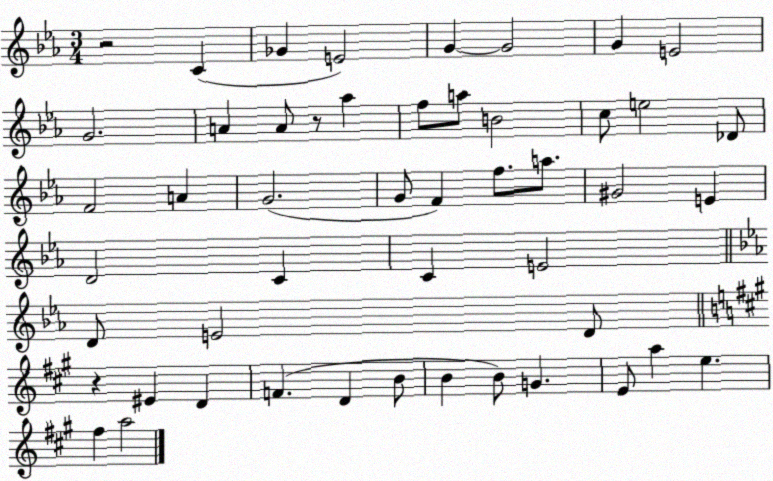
X:1
T:
M:3/4
L:1/8
K:Eb
z4 (C2 | _G2 =E4) | G2- G4 | G2 =E4 |
G6 | =A2 =A z _a2 | f =a =B4 | c =e4 _D |
F4 =A2 | (G6 | G F2) f3/2 =a3/2 | ^G4 =E2 |
D4 C2 | C2 =E4 ||
K:Cm
D =E4 D ||
K:A
z2 ^E2 D2 | (=F3 D2 B | B2 B) =G3 | E a2 e3 |
f2 a4 |]